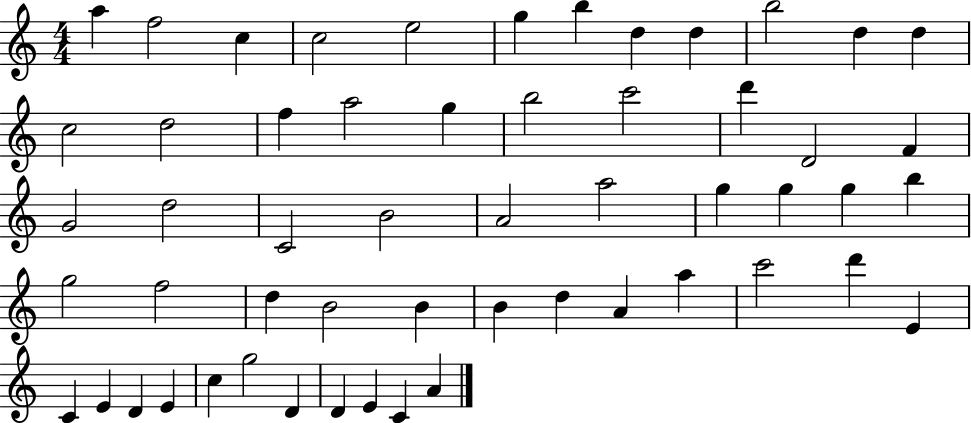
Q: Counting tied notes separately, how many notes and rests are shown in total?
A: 55